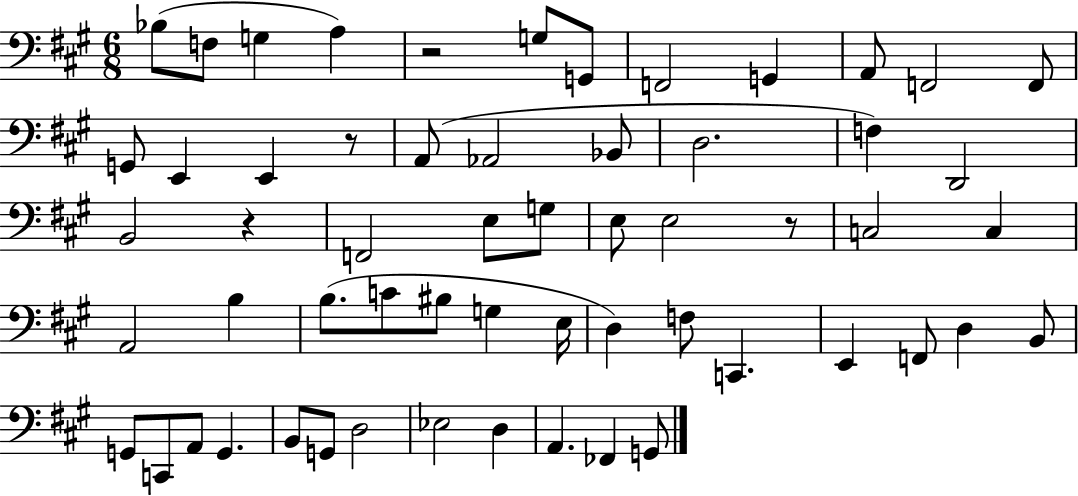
Bb3/e F3/e G3/q A3/q R/h G3/e G2/e F2/h G2/q A2/e F2/h F2/e G2/e E2/q E2/q R/e A2/e Ab2/h Bb2/e D3/h. F3/q D2/h B2/h R/q F2/h E3/e G3/e E3/e E3/h R/e C3/h C3/q A2/h B3/q B3/e. C4/e B#3/e G3/q E3/s D3/q F3/e C2/q. E2/q F2/e D3/q B2/e G2/e C2/e A2/e G2/q. B2/e G2/e D3/h Eb3/h D3/q A2/q. Fb2/q G2/e